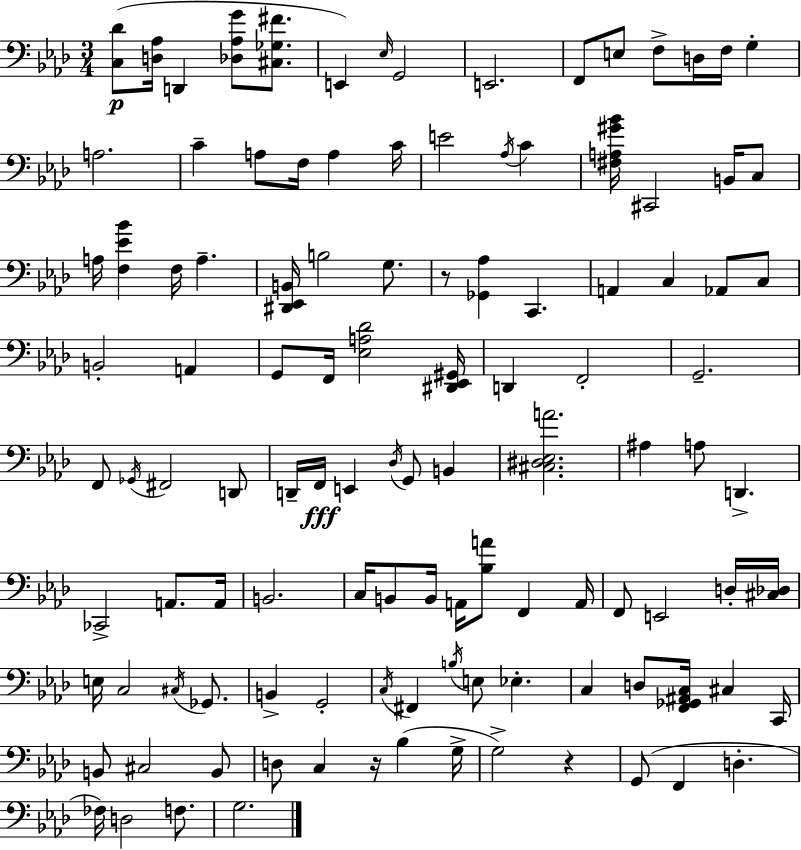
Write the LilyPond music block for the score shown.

{
  \clef bass
  \numericTimeSignature
  \time 3/4
  \key f \minor
  <c des'>8(\p <d aes>16 d,4 <des aes g'>8 <cis ges fis'>8. | e,4) \grace { ees16 } g,2 | e,2. | f,8 e8 f8-> d16 f16 g4-. | \break a2. | c'4-- a8 f16 a4 c'16 | e'2 \acciaccatura { aes16 } c'4 | <fis a gis' bes'>16 cis,2 b,16 c8 | \break a16 <f ees' bes'>4 f16 a4.-- | <dis, ees, b,>16 b2 g8. | r8 <ges, aes>4 c,4. | a,4 c4 aes,8 c8 | \break b,2-. a,4 | g,8 f,16 <ees a des'>2 <dis, ees, gis,>16 | d,4 f,2-. | g,2.-- | \break f,8 \acciaccatura { ges,16 } fis,2 d,8 | d,16-- f,16\fff e,4 \acciaccatura { des16 } g,8 b,4 | <cis dis ees a'>2. | ais4 a8 d,4.-> | \break ces,2-> a,8. a,16 | b,2. | c16 b,8 b,16 a,16 <bes a'>8 f,4 a,16 | f,8 e,2 d16-. <cis des>16 | \break e16 c2 \acciaccatura { cis16 } ges,8. | b,4-> g,2-. | \acciaccatura { c16 } fis,4 \acciaccatura { b16 } e8 ees4.-. | c4 d8 <f, ges, ais, c>16 cis4 c,16 | \break b,8 cis2 b,8 | d8 c4 r16 bes4( g16-> | g2->) r4 | g,8( f,4 d4.-. | \break fes16) d2 f8. | g2. | \bar "|."
}